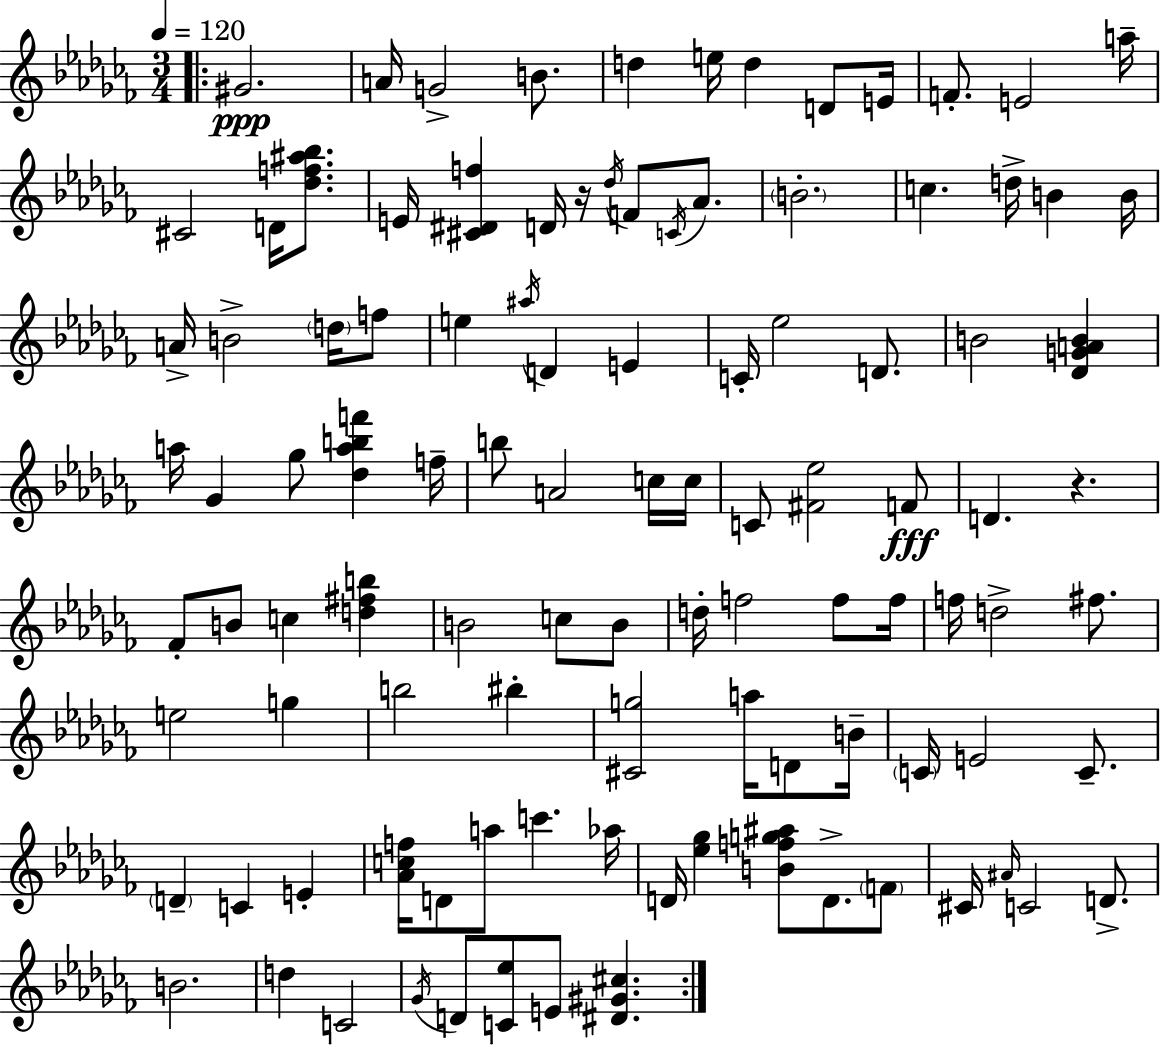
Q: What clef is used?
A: treble